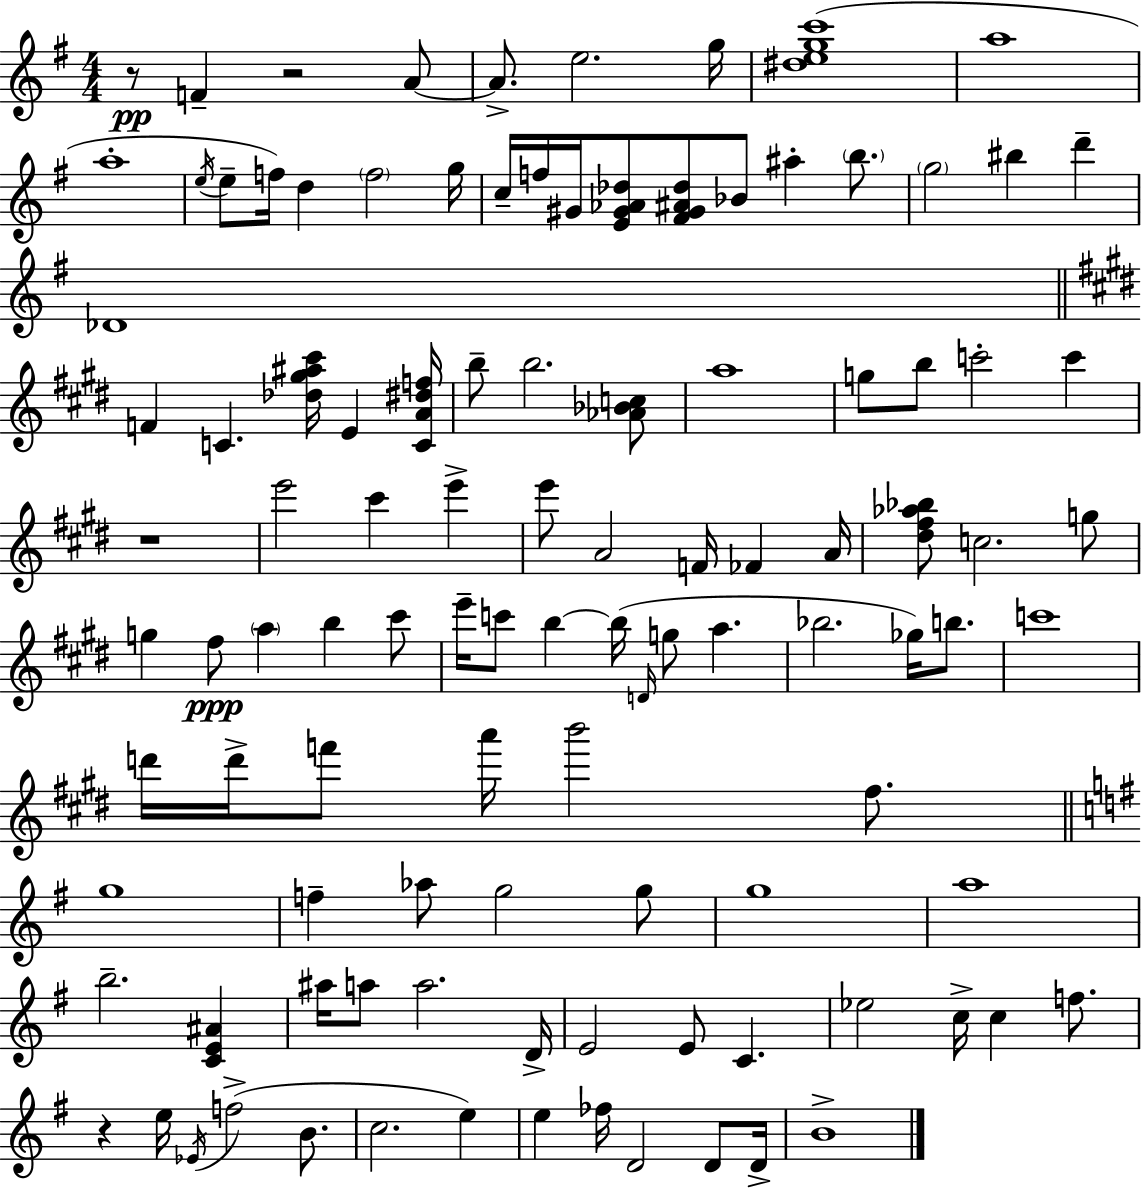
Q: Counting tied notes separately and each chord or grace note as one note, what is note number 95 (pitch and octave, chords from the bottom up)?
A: F5